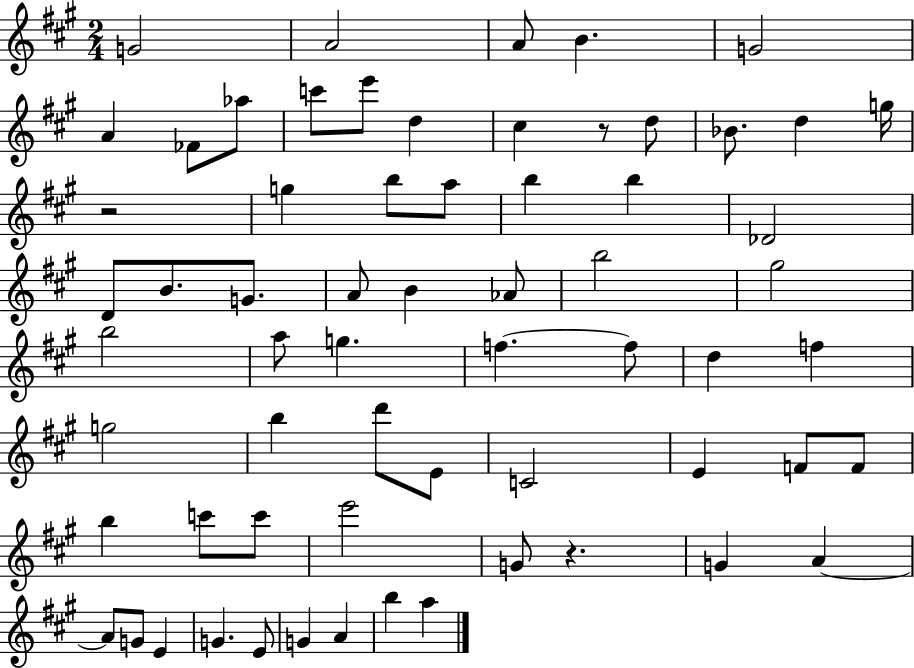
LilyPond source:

{
  \clef treble
  \numericTimeSignature
  \time 2/4
  \key a \major
  g'2 | a'2 | a'8 b'4. | g'2 | \break a'4 fes'8 aes''8 | c'''8 e'''8 d''4 | cis''4 r8 d''8 | bes'8. d''4 g''16 | \break r2 | g''4 b''8 a''8 | b''4 b''4 | des'2 | \break d'8 b'8. g'8. | a'8 b'4 aes'8 | b''2 | gis''2 | \break b''2 | a''8 g''4. | f''4.~ f''8 | d''4 f''4 | \break g''2 | b''4 d'''8 e'8 | c'2 | e'4 f'8 f'8 | \break b''4 c'''8 c'''8 | e'''2 | g'8 r4. | g'4 a'4~ | \break a'8 g'8 e'4 | g'4. e'8 | g'4 a'4 | b''4 a''4 | \break \bar "|."
}